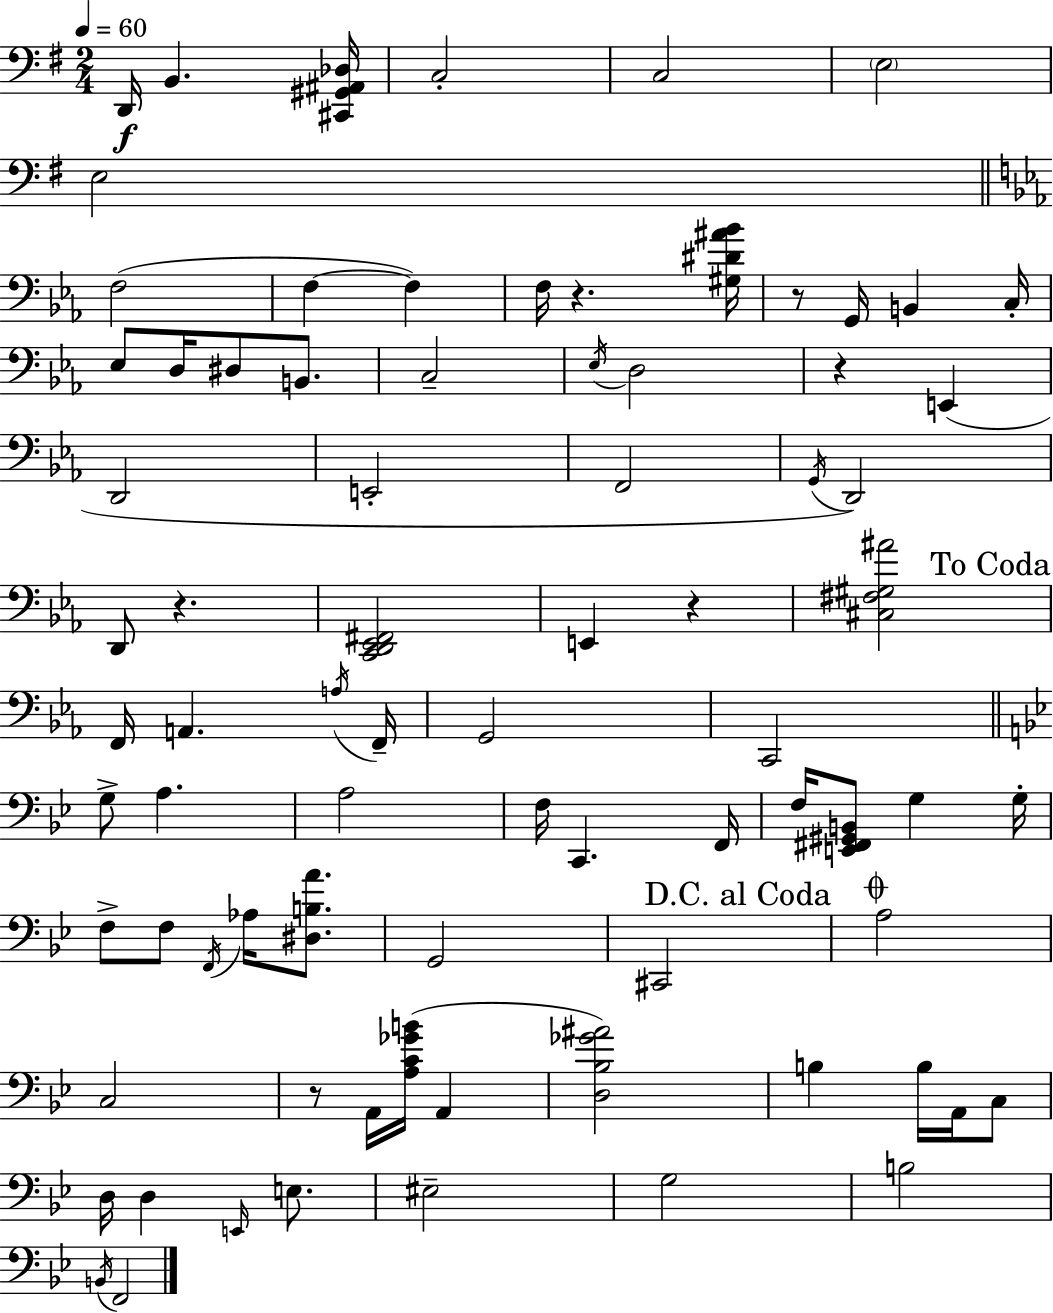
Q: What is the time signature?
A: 2/4